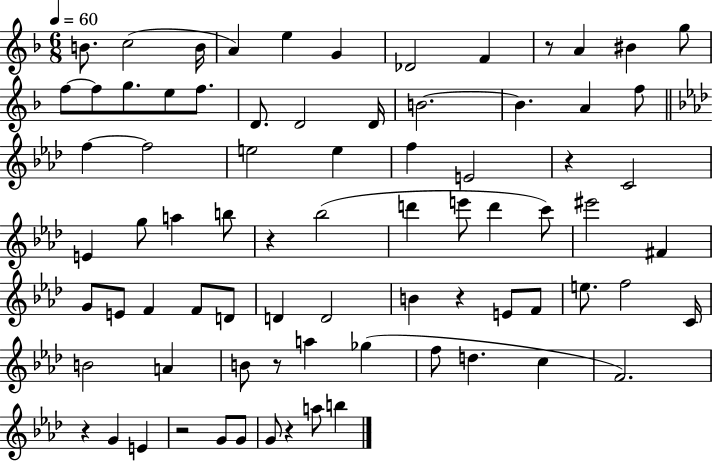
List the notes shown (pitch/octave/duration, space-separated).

B4/e. C5/h B4/s A4/q E5/q G4/q Db4/h F4/q R/e A4/q B#4/q G5/e F5/e F5/e G5/e. E5/e F5/e. D4/e. D4/h D4/s B4/h. B4/q. A4/q F5/e F5/q F5/h E5/h E5/q F5/q E4/h R/q C4/h E4/q G5/e A5/q B5/e R/q Bb5/h D6/q E6/e D6/q C6/e E#6/h F#4/q G4/e E4/e F4/q F4/e D4/e D4/q D4/h B4/q R/q E4/e F4/e E5/e. F5/h C4/s B4/h A4/q B4/e R/e A5/q Gb5/q F5/e D5/q. C5/q F4/h. R/q G4/q E4/q R/h G4/e G4/e G4/e R/q A5/e B5/q